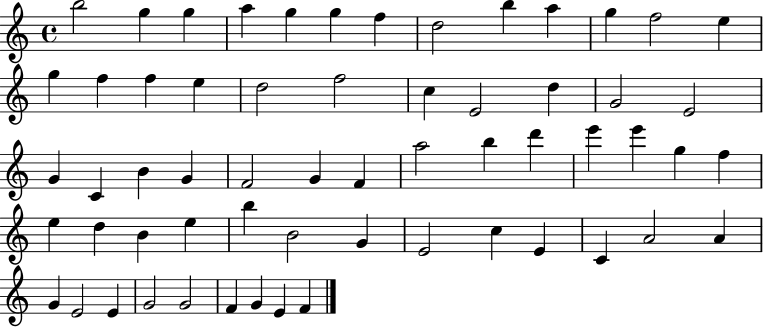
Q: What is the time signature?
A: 4/4